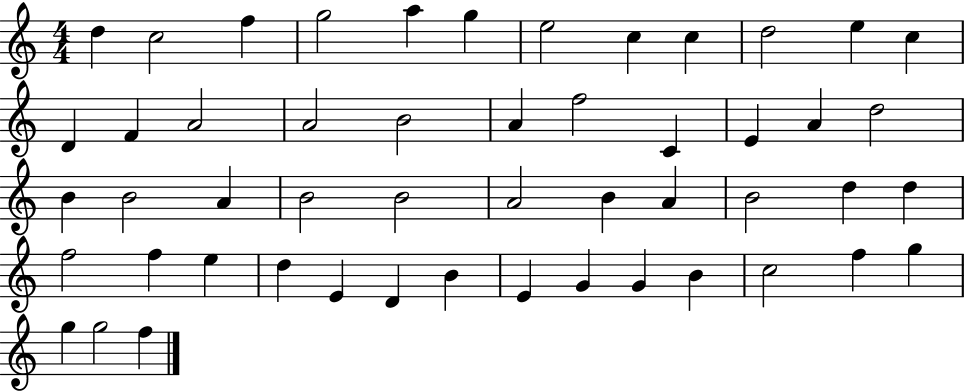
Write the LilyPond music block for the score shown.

{
  \clef treble
  \numericTimeSignature
  \time 4/4
  \key c \major
  d''4 c''2 f''4 | g''2 a''4 g''4 | e''2 c''4 c''4 | d''2 e''4 c''4 | \break d'4 f'4 a'2 | a'2 b'2 | a'4 f''2 c'4 | e'4 a'4 d''2 | \break b'4 b'2 a'4 | b'2 b'2 | a'2 b'4 a'4 | b'2 d''4 d''4 | \break f''2 f''4 e''4 | d''4 e'4 d'4 b'4 | e'4 g'4 g'4 b'4 | c''2 f''4 g''4 | \break g''4 g''2 f''4 | \bar "|."
}